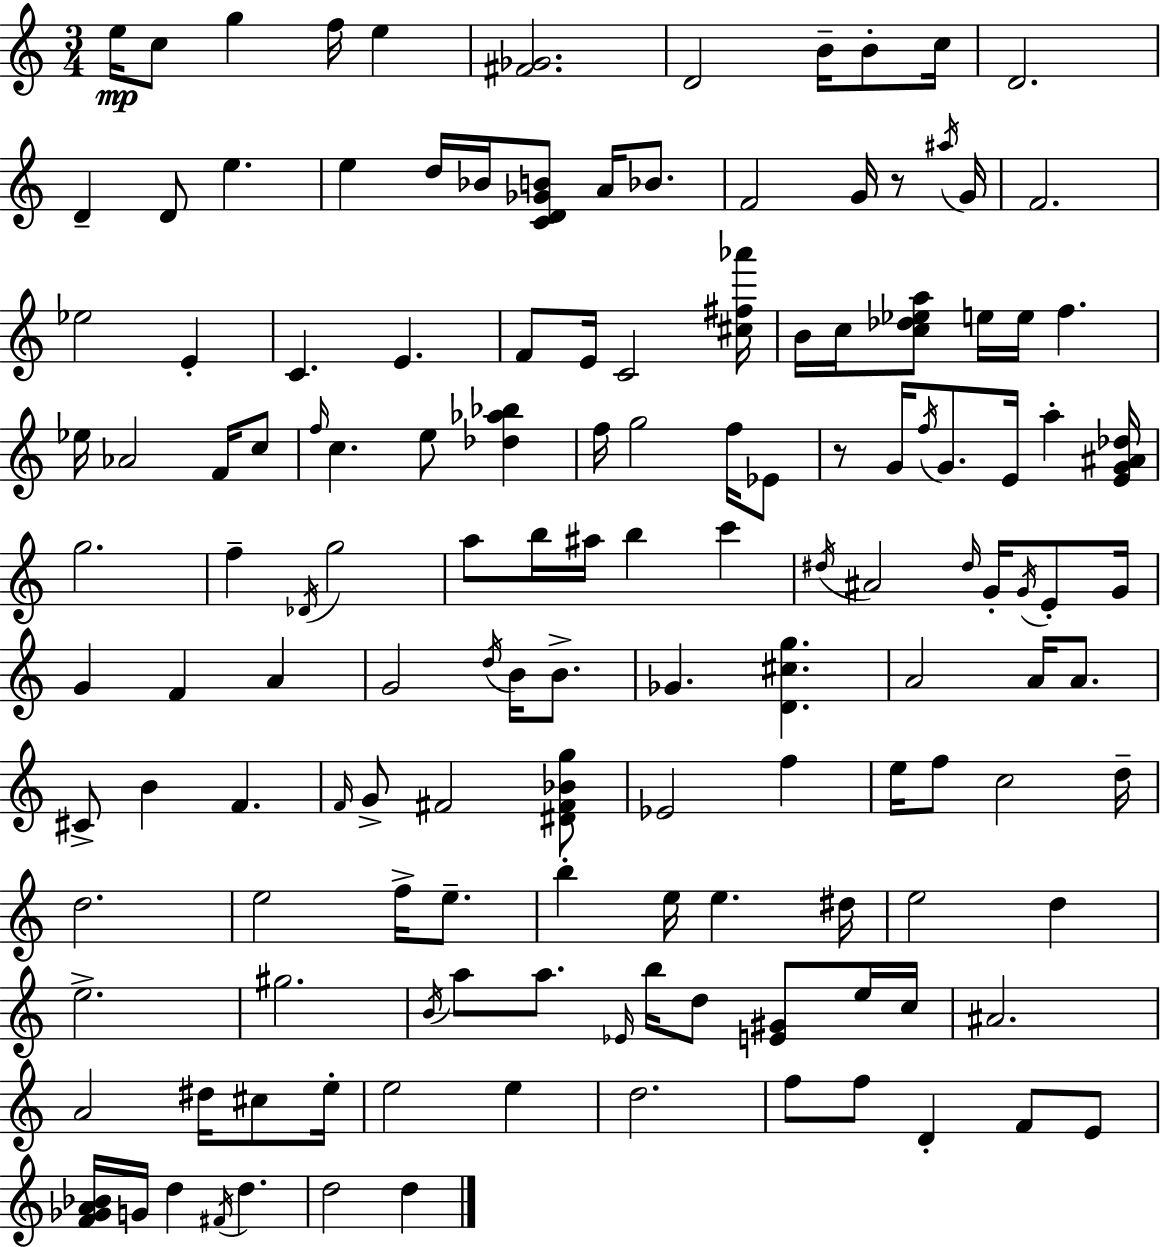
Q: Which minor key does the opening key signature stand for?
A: A minor